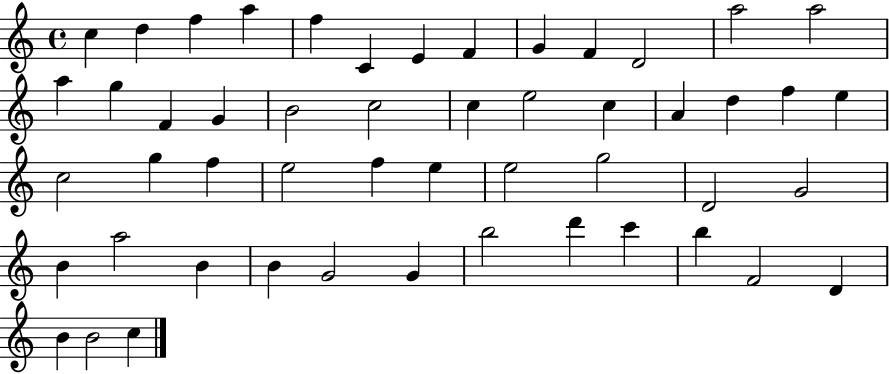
{
  \clef treble
  \time 4/4
  \defaultTimeSignature
  \key c \major
  c''4 d''4 f''4 a''4 | f''4 c'4 e'4 f'4 | g'4 f'4 d'2 | a''2 a''2 | \break a''4 g''4 f'4 g'4 | b'2 c''2 | c''4 e''2 c''4 | a'4 d''4 f''4 e''4 | \break c''2 g''4 f''4 | e''2 f''4 e''4 | e''2 g''2 | d'2 g'2 | \break b'4 a''2 b'4 | b'4 g'2 g'4 | b''2 d'''4 c'''4 | b''4 f'2 d'4 | \break b'4 b'2 c''4 | \bar "|."
}